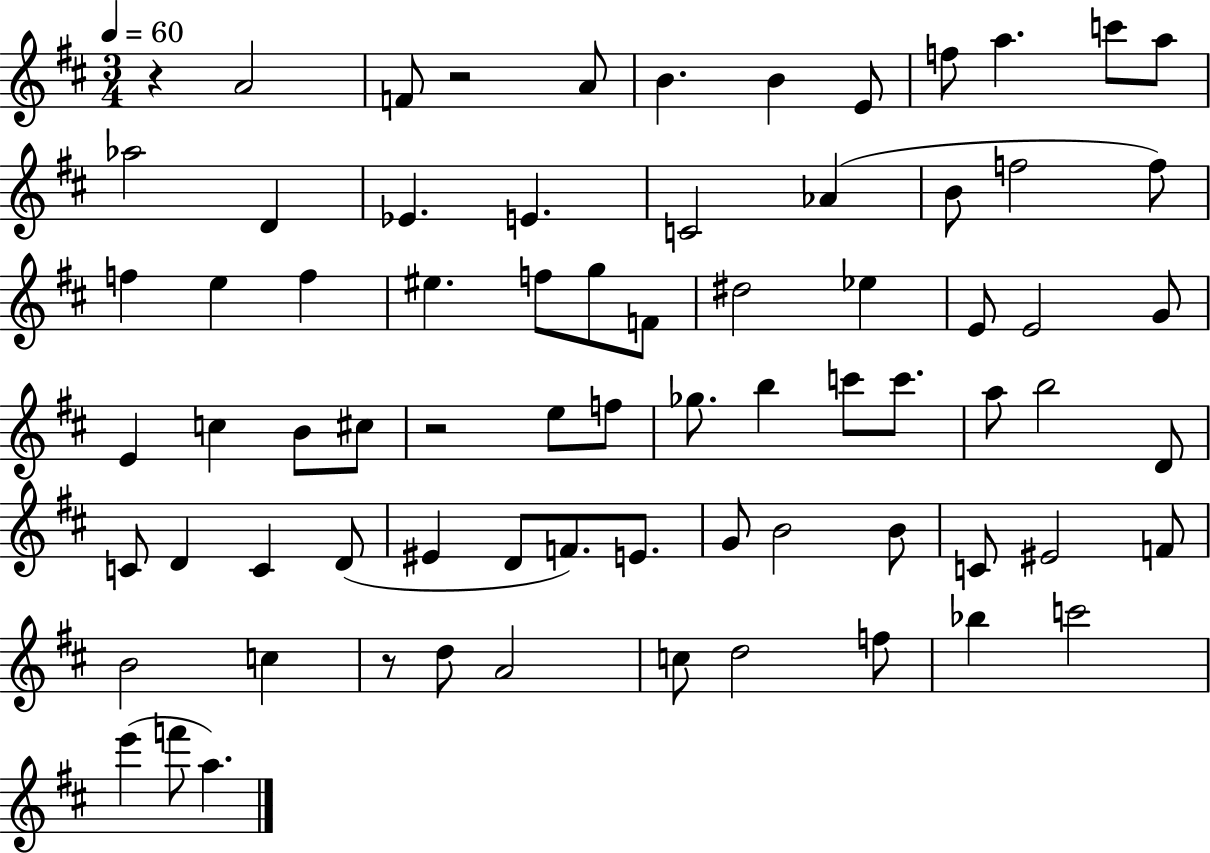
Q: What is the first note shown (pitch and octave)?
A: A4